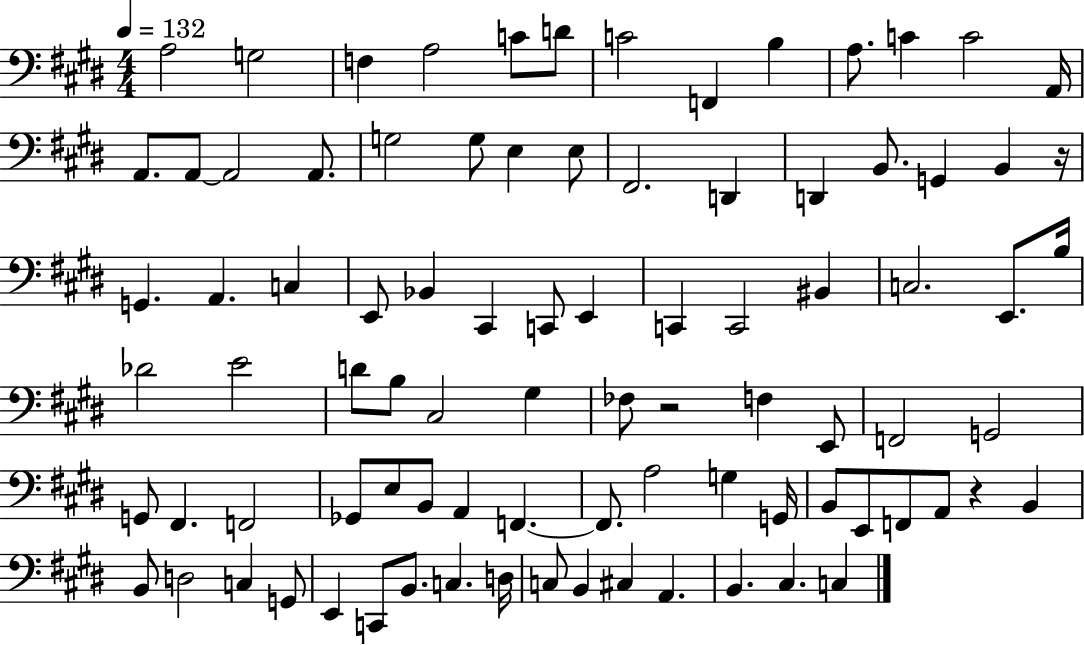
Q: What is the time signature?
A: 4/4